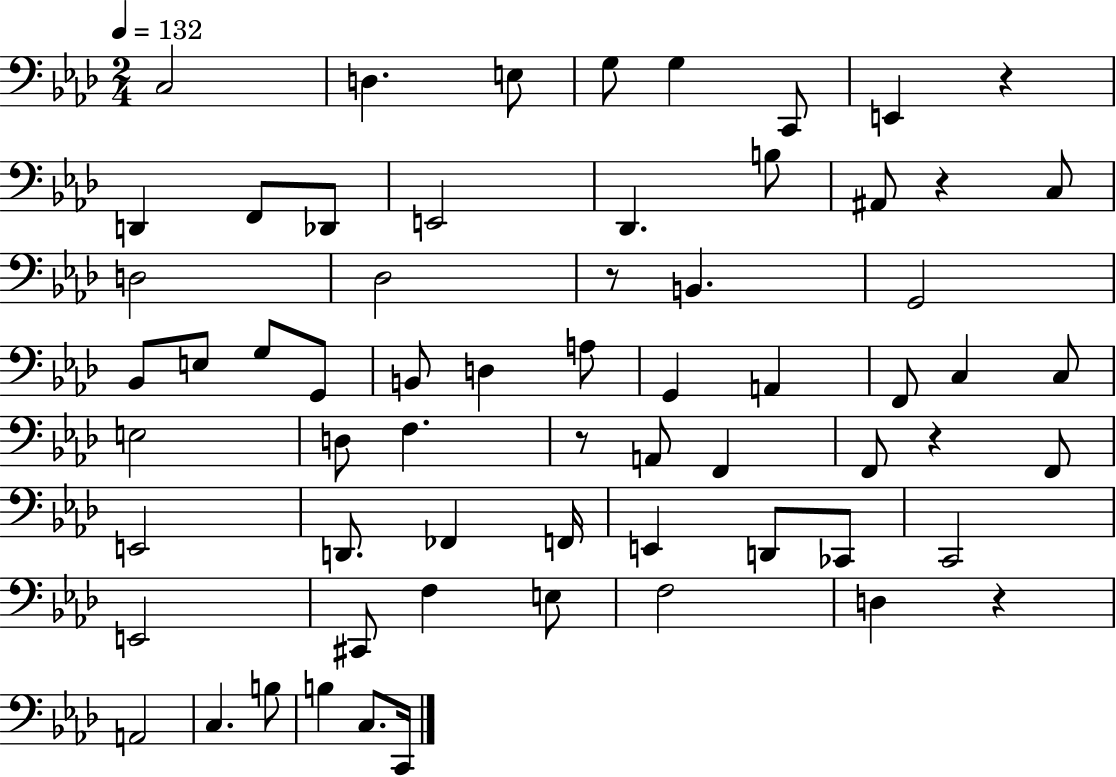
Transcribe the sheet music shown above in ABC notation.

X:1
T:
M:2/4
L:1/8
Q:1/4=132
K:Ab clef=bass
C,4 | =D,3 =E, | G, G,2 C,, | =E,,2 z2 |
=D,,2 F,, _D,, | =E,,4 | D,,3 =B, | ^A,, z2 C, |
=D,4 | D,4 | z =B,,3 | G,,4 |
B,, =E, G, G,, | =B,, =D,2 =A, | G,,2 =A,,2 | F,, C,2 C, |
=E,4 | =D, F,3 | z =A,, F,,2 | F,, z2 F,, |
=E,,4 | =D,,3/2 _F,,2 =F,,/2 | =E,,2 =D,, _C,, | C,,4 |
=E,,4 | ^C,, F,2 =E, | F,4 | =D,2 z2 |
=A,,4 | C,3 =B, | =B,2 C,3/2 C,,/2 |]